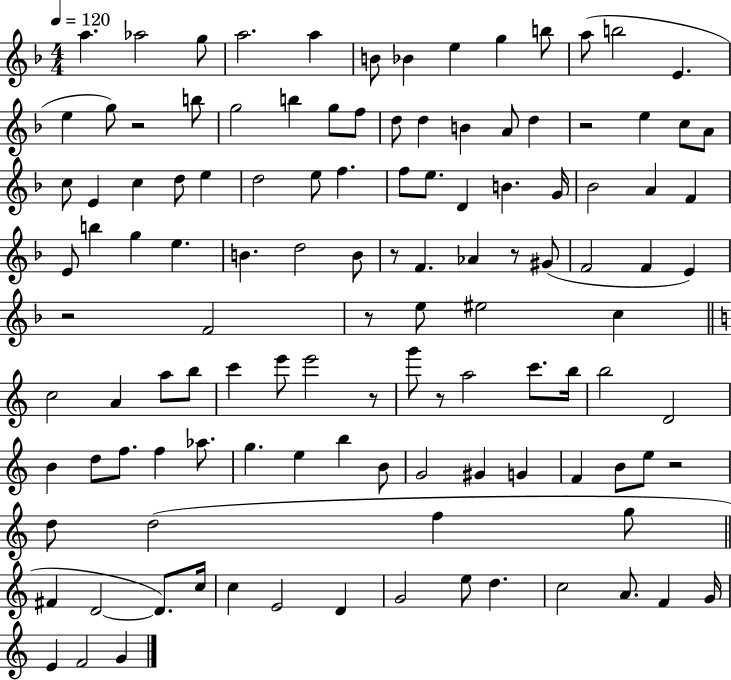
{
  \clef treble
  \numericTimeSignature
  \time 4/4
  \key f \major
  \tempo 4 = 120
  a''4. aes''2 g''8 | a''2. a''4 | b'8 bes'4 e''4 g''4 b''8 | a''8( b''2 e'4. | \break e''4 g''8) r2 b''8 | g''2 b''4 g''8 f''8 | d''8 d''4 b'4 a'8 d''4 | r2 e''4 c''8 a'8 | \break c''8 e'4 c''4 d''8 e''4 | d''2 e''8 f''4. | f''8 e''8. d'4 b'4. g'16 | bes'2 a'4 f'4 | \break e'8 b''4 g''4 e''4. | b'4. d''2 b'8 | r8 f'4. aes'4 r8 gis'8( | f'2 f'4 e'4) | \break r2 f'2 | r8 e''8 eis''2 c''4 | \bar "||" \break \key c \major c''2 a'4 a''8 b''8 | c'''4 e'''8 e'''2 r8 | g'''8 r8 a''2 c'''8. b''16 | b''2 d'2 | \break b'4 d''8 f''8. f''4 aes''8. | g''4. e''4 b''4 b'8 | g'2 gis'4 g'4 | f'4 b'8 e''8 r2 | \break d''8 d''2( f''4 g''8 | \bar "||" \break \key c \major fis'4 d'2~ d'8.) c''16 | c''4 e'2 d'4 | g'2 e''8 d''4. | c''2 a'8. f'4 g'16 | \break e'4 f'2 g'4 | \bar "|."
}